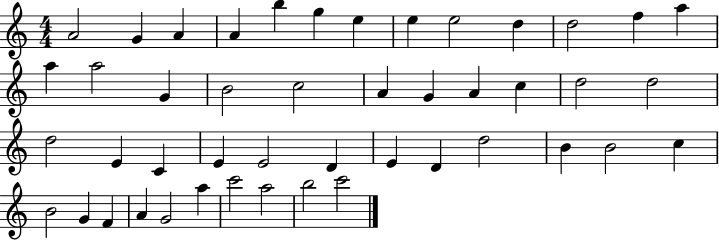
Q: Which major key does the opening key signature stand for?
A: C major